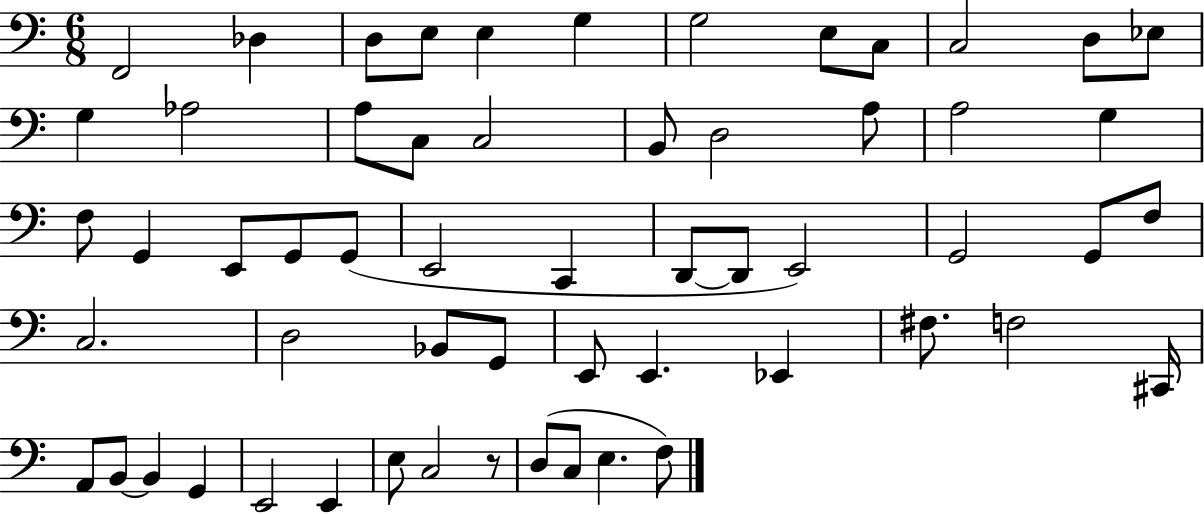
F2/h Db3/q D3/e E3/e E3/q G3/q G3/h E3/e C3/e C3/h D3/e Eb3/e G3/q Ab3/h A3/e C3/e C3/h B2/e D3/h A3/e A3/h G3/q F3/e G2/q E2/e G2/e G2/e E2/h C2/q D2/e D2/e E2/h G2/h G2/e F3/e C3/h. D3/h Bb2/e G2/e E2/e E2/q. Eb2/q F#3/e. F3/h C#2/s A2/e B2/e B2/q G2/q E2/h E2/q E3/e C3/h R/e D3/e C3/e E3/q. F3/e